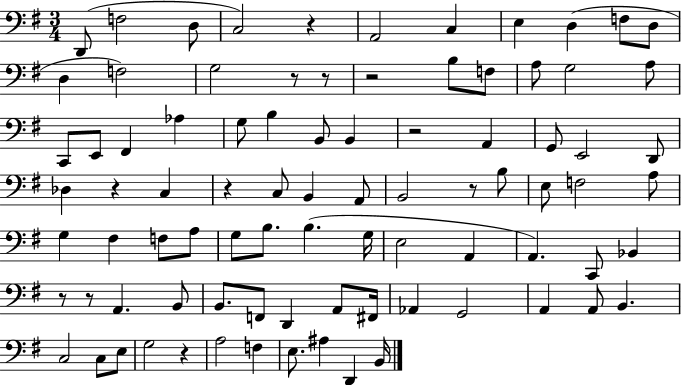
D2/e F3/h D3/e C3/h R/q A2/h C3/q E3/q D3/q F3/e D3/e D3/q F3/h G3/h R/e R/e R/h B3/e F3/e A3/e G3/h A3/e C2/e E2/e F#2/q Ab3/q G3/e B3/q B2/e B2/q R/h A2/q G2/e E2/h D2/e Db3/q R/q C3/q R/q C3/e B2/q A2/e B2/h R/e B3/e E3/e F3/h A3/e G3/q F#3/q F3/e A3/e G3/e B3/e. B3/q. G3/s E3/h A2/q A2/q. C2/e Bb2/q R/e R/e A2/q. B2/e B2/e. F2/e D2/q A2/e F#2/s Ab2/q G2/h A2/q A2/e B2/q. C3/h C3/e E3/e G3/h R/q A3/h F3/q E3/e. A#3/q D2/q B2/s